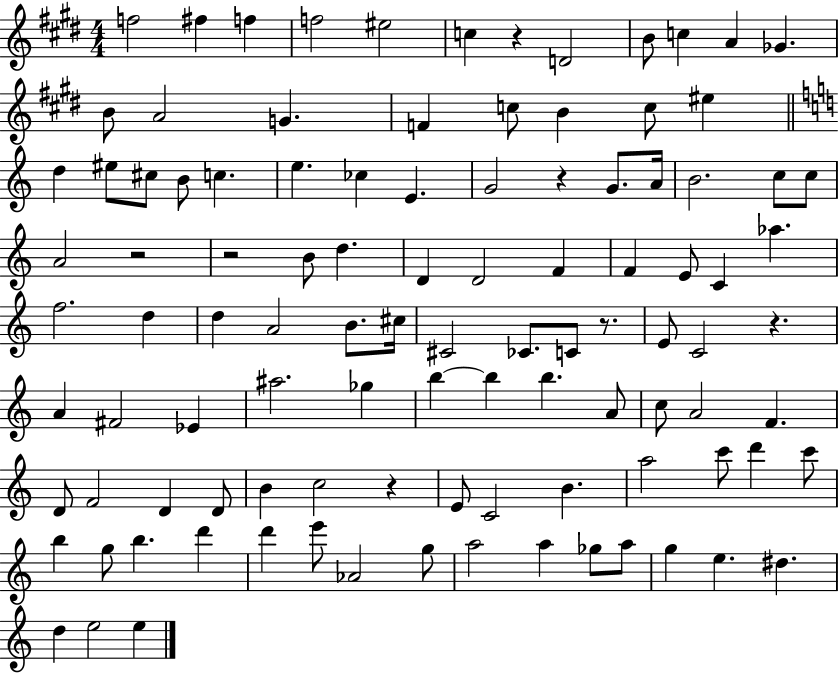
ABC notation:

X:1
T:
M:4/4
L:1/8
K:E
=f4 ^f2 =f2 | =f4 ^e4 | =c2 z2 =D4 | B =c2 A2 _G3 |
B A4 =G3 | =F2 =c B2 =c ^e2 ||
K:C
d2 ^e ^c B =c3 | e3 _c2 E3 | G4 z2 G3/2 A/2 | B6 c c |
A4 z4 | z4 B d3 | D2 D4 F2 | F2 E C2 _a3 |
f6 d2 | d2 A4 B3/2 ^c/2 | ^C4 _C3/2 =C z3/2 | E C4 z3 |
A2 ^F4 _E2 | ^a6 _g2 | b2- b2 b3 A | c A4 F3 |
D F4 D2 D | B2 c4 z2 | E C4 B3 | a4 c' d'2 c' |
b2 g b3 d'2 | d'2 e' _A4 g | a4 a2 _g a | g2 e3 ^d3 |
d2 e4 e2 |]